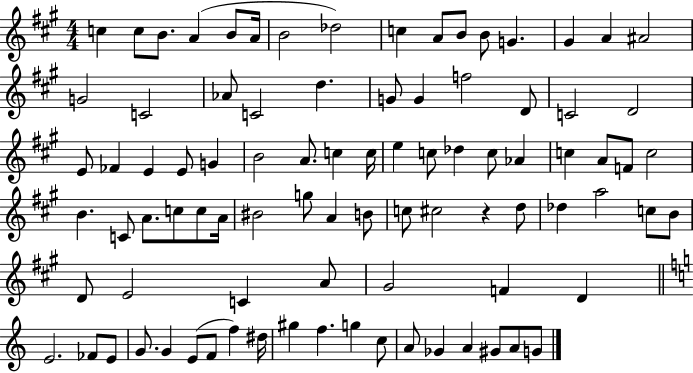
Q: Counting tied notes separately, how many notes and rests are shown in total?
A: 89